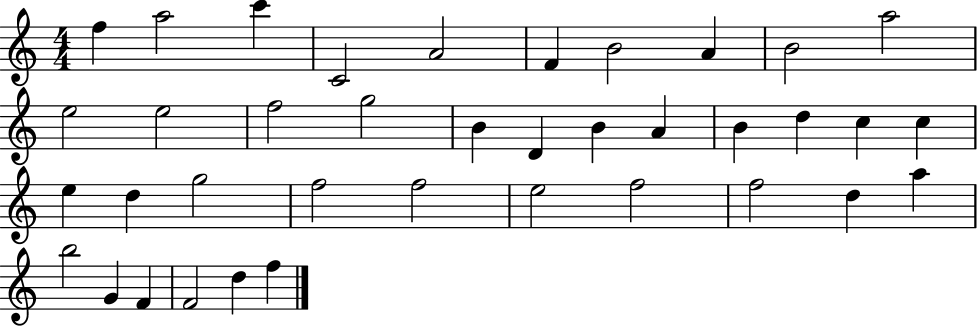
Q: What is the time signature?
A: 4/4